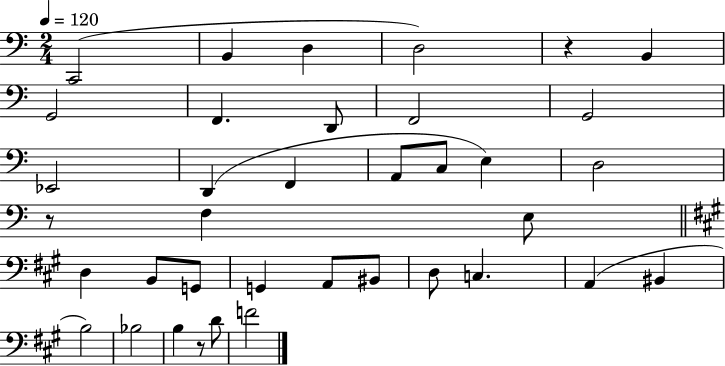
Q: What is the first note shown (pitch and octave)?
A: C2